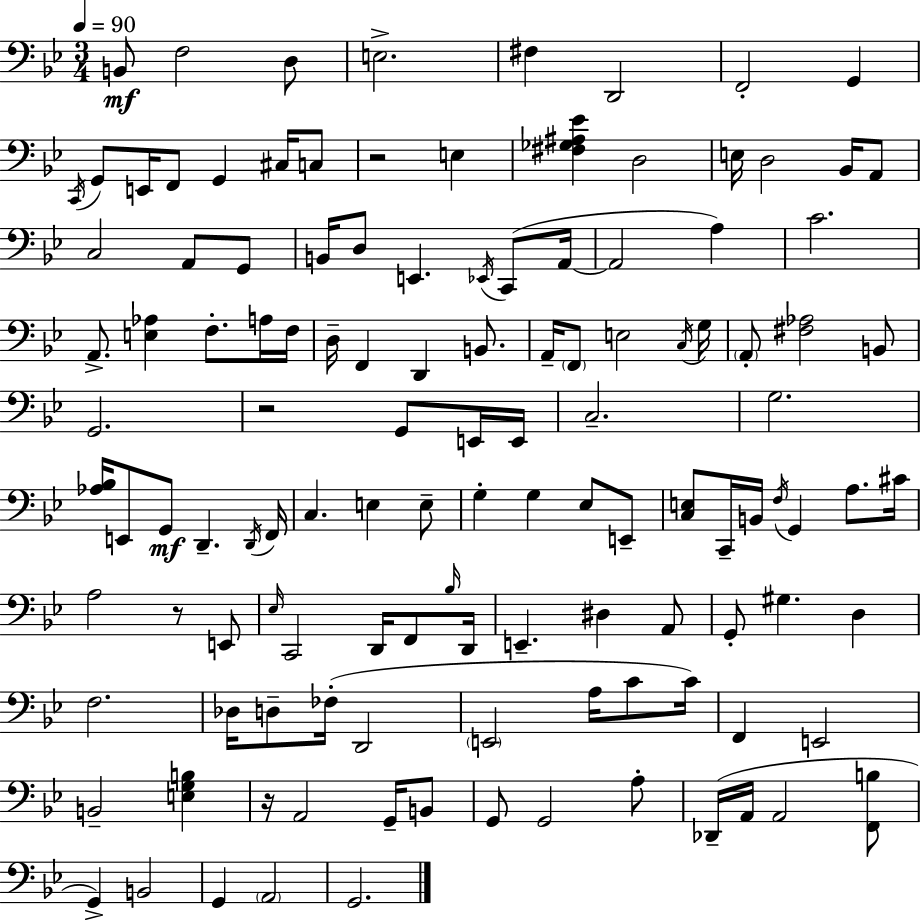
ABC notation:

X:1
T:
M:3/4
L:1/8
Q:1/4=90
K:Gm clef=bass
!mf!=B,, F,4 D, | !accent!=E,6 | ^F,2 D,,4 | .F,,4 G,,2 |
{/C,,/2} G,, =E,,/2 F,, G,,2 ^C,/2 =C, | z4 =E,2 | [^F,_G,^A,E]2 D,4 | =E,/2 D,4 B,,/2 A,, |
C,4 A,, G,, | =B,,/2 D, =E,,3 {/_E,,/2} (C,, A,,/2- | A,,4 A,2) | C6 |
!accent!A,,3/2 [=E,_A,]2 .F,3/2 =A,/2 F,/2 | !tenuto!D,/2 F,,2 D,,2 =B,,3/2 | !tenuto!A,,/2 F,, =E,4 {/C,/2} G,/2 | .A,, [^F,_A,]4 =B,, |
G,,6 | z4 G,, =E,,/2 =E,,/2 | !tenuto!C,6 | G,6 |
[_A,B,]/2 =E,, !mf!G,, !tenuto!D,,3 {/D,,/2} F,,/2 | C,3 =E,2 !tenuto!=E, | .G,2 G,2 E, !tenuto!=E,, | [C,=E,] !tenuto!C,,/2 =B,,/2 {/F,/2} G,,2 A,3/2 ^C/2 |
A,4 z =E,, | {E,/2} C,,4 D,,/2 F,, {B,/2} D,,/2 | !tenuto!=E,,3 ^D,2 A,, | .G,, ^G,3 D,2 |
F,6 | _D,/2 !tenuto!=D, (._F,/2 =D,,4 | =E,,4 A,/2 C C/2) | F,,2 =E,,4 |
!tenuto!=B,,4 [=E,G,=B,]2 | z/2 A,,4 !tenuto!G,,/2 =B,, | G,, G,,4 .A, | (!tenuto!_D,,/2 A,,/2 A,,4 [F,,=B,] |
!accent!G,,2) =B,,4 | G,,2 A,,4 | G,,6 |]